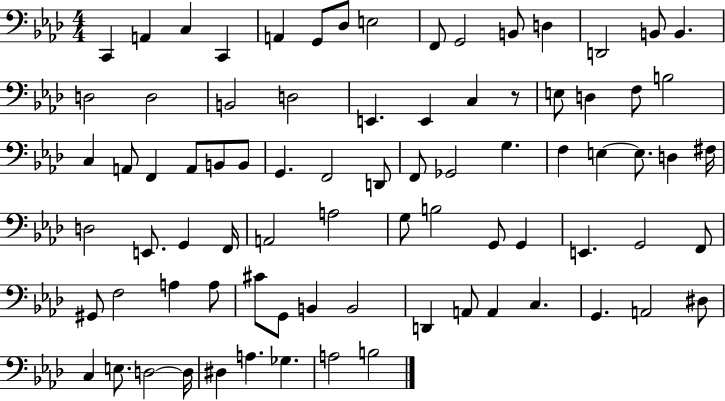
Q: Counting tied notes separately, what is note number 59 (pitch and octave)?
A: A3